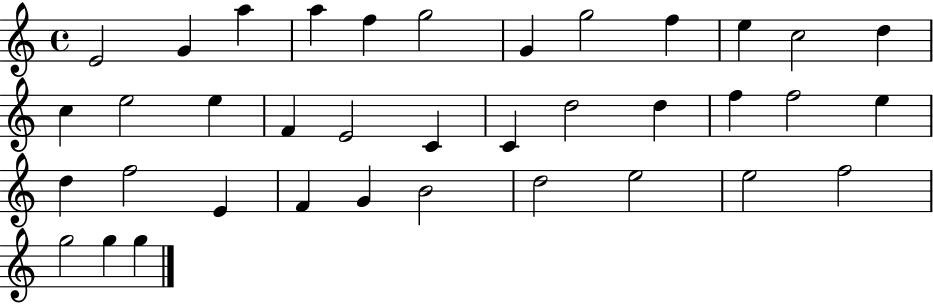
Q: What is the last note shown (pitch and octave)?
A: G5